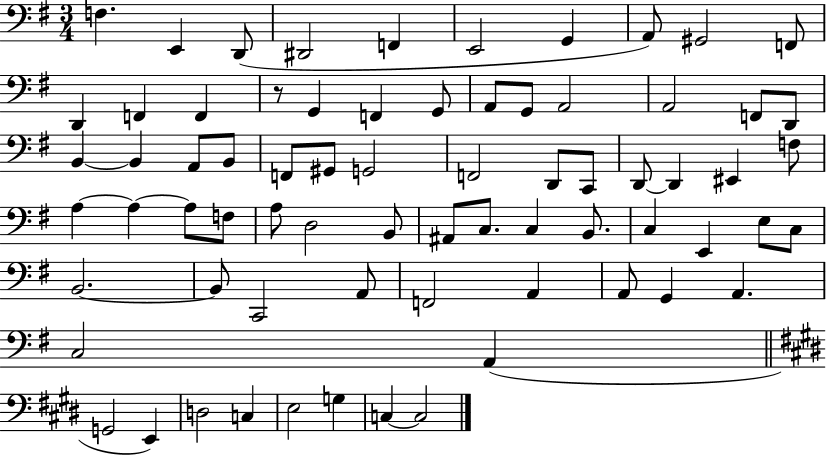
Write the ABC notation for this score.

X:1
T:
M:3/4
L:1/8
K:G clef=bass
=F,3 E,,2 (D,, | ^D,,4 =F,,2 | E,,4 G,,2 | A,,) ^G,,4 =F,, |
D,,2 =F,,2 =F,,2 | z G,,2 =F,,2 G,, | A,, G,, A,,4 | A,,4 =F,, D,, |
B,,2- B,,2 A,, B,, | =F,, ^G,, =G,,4 | =F,,4 D,, C,, | D,,- D,,2 ^E,,2 =F, |
A,2- A,2- A, =F, | A, D,4 B,, | ^A,, C,3/2 C,2 B,,3/2 | C,2 E,,2 E, C, |
B,,6- | B,, C,,4 A,, | =F,,4 A,,2 | A,, G,,2 A,,3 |
C,4 (A,,2 ||
K:E clef=bass
=G,,4 E,,2) | =D,4 =C,2 | E,4 =G,2 | =C,2- =C,4 |]